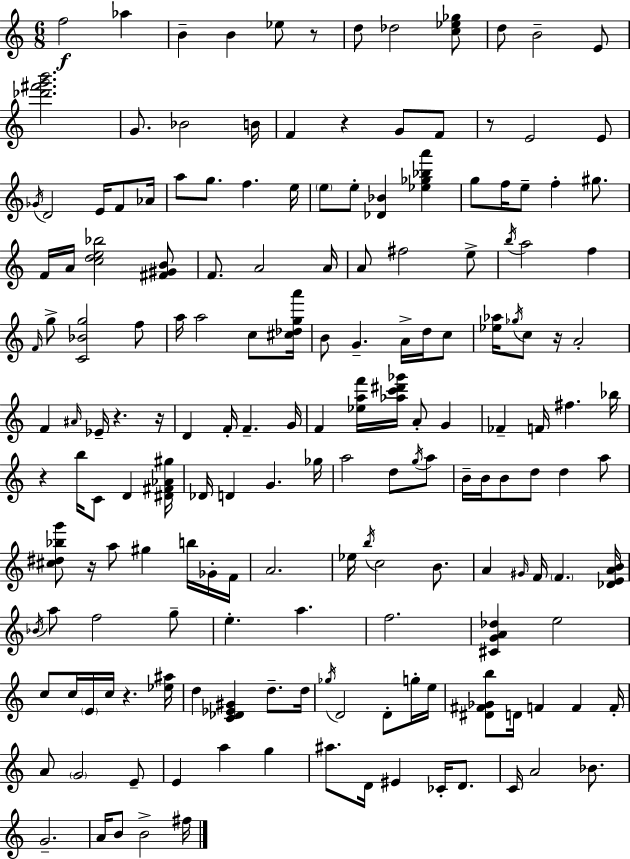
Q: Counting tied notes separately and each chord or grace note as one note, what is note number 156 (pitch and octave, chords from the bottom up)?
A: Cb4